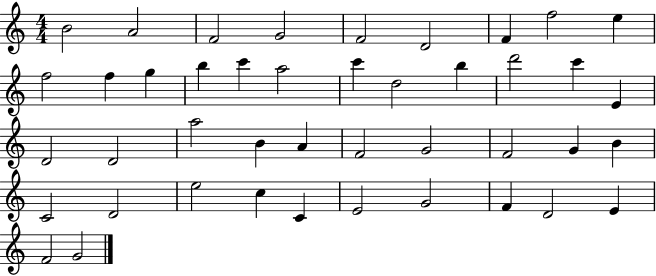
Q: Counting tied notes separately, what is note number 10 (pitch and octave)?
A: F5